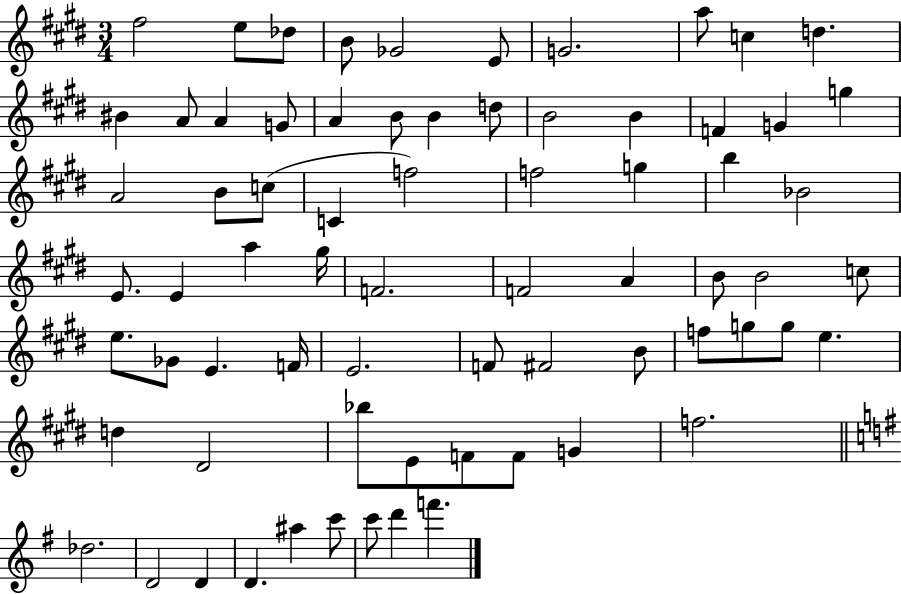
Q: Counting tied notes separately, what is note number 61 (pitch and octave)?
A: G4